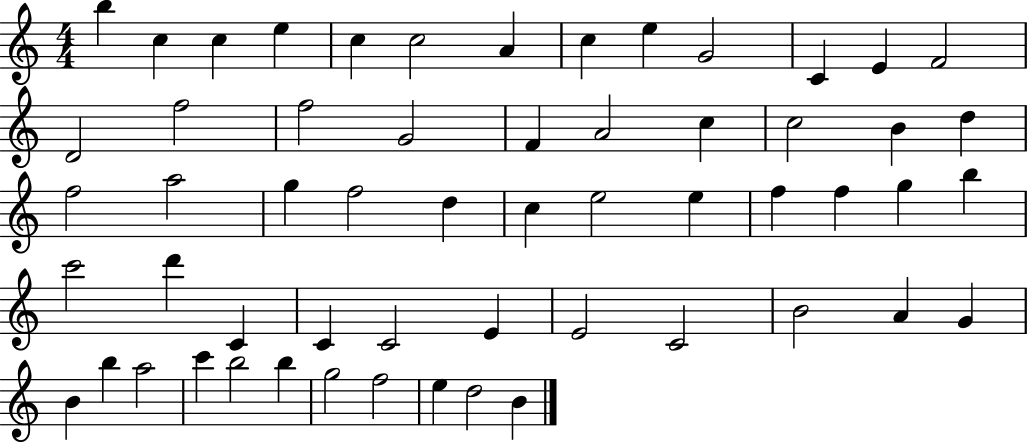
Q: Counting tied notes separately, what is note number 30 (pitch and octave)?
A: E5